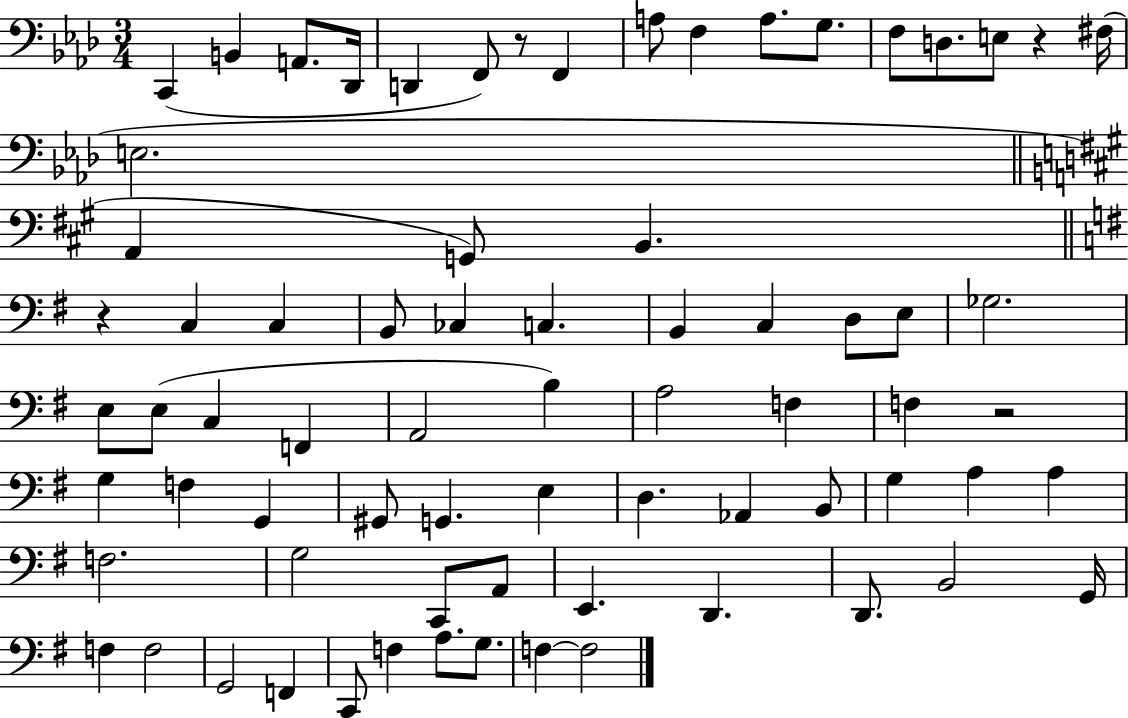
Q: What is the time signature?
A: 3/4